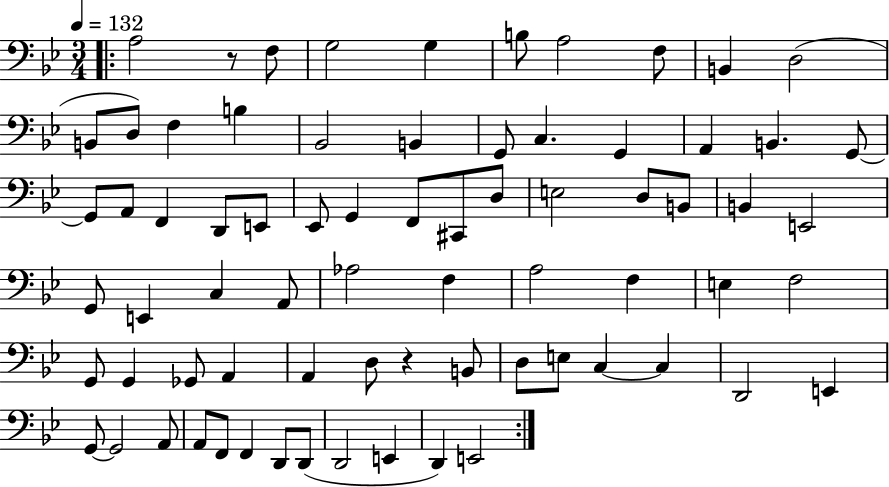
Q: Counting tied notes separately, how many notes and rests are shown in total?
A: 73